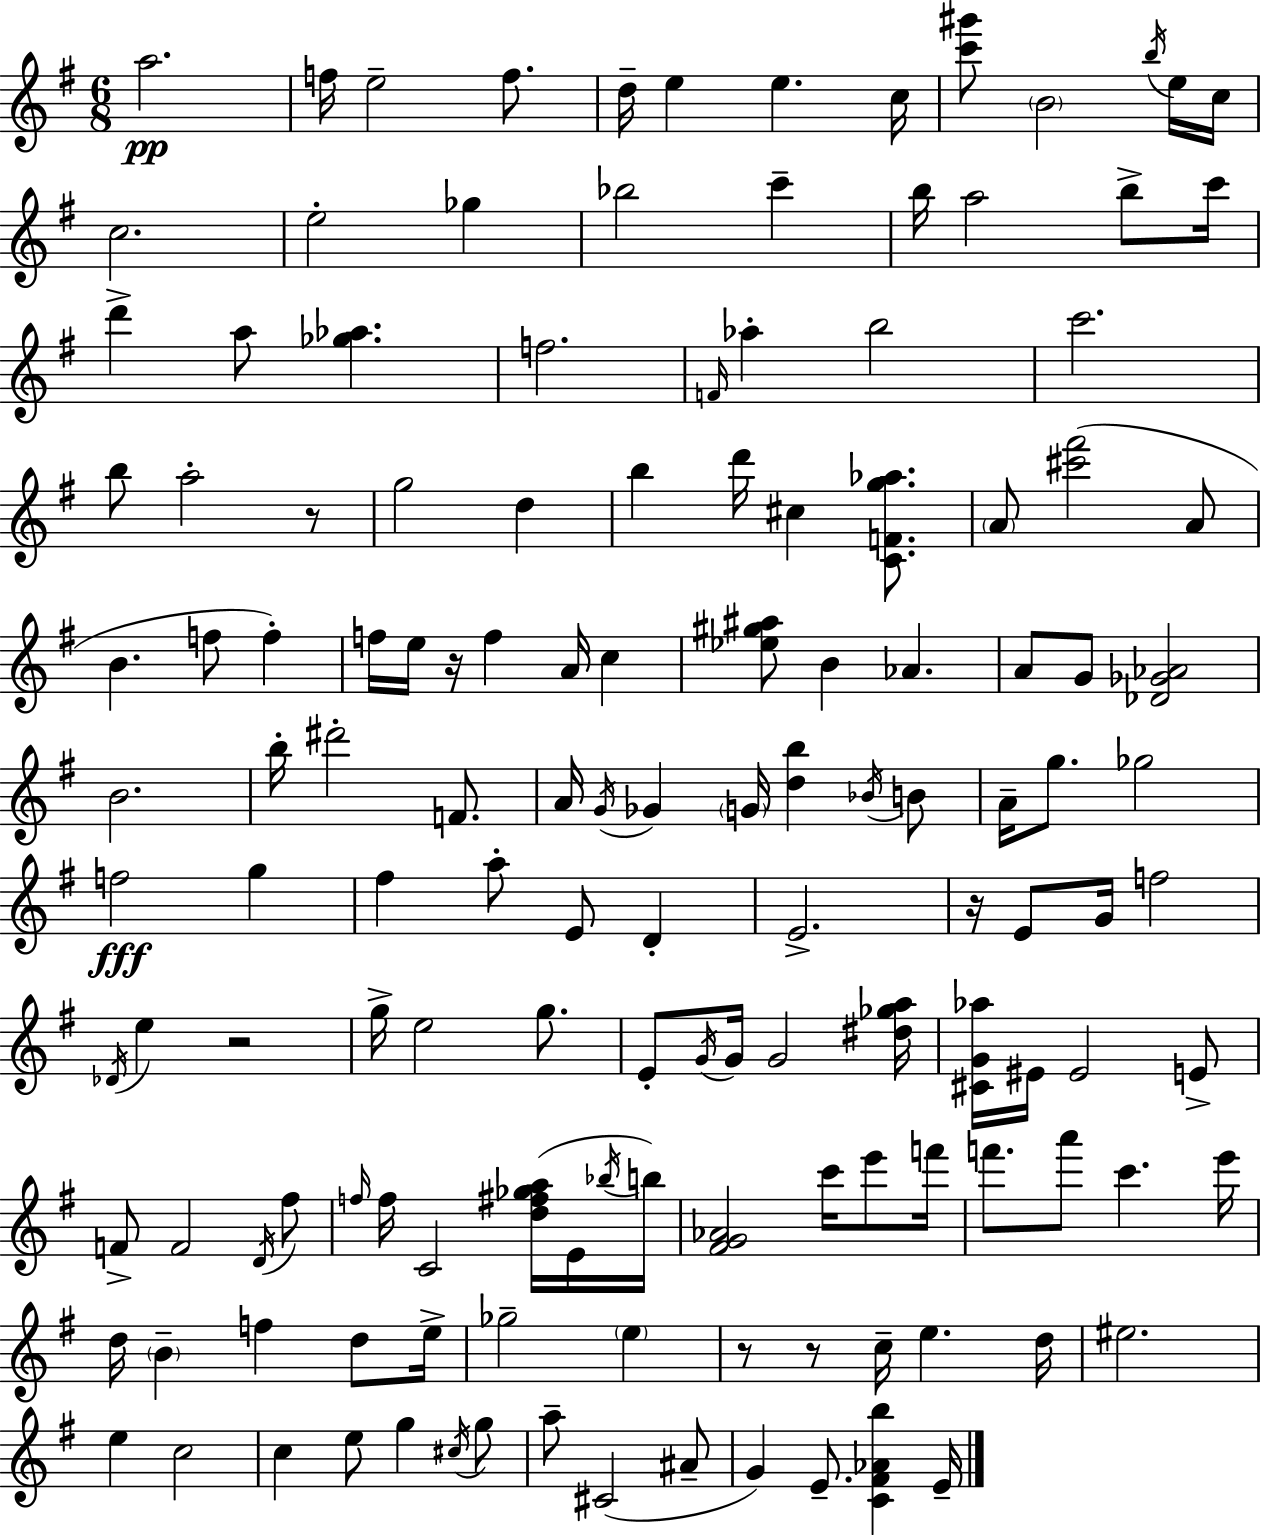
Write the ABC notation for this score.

X:1
T:
M:6/8
L:1/8
K:G
!pp!a6 | =f/2 !tenuto!e4 =f3/2 | !tenuto!d/2 e2 e3 c/2 | [c'^g'] B4 {/b/2} e/2 c/2 |
c6 | .e4 _g2 | _b4 !tenuto!c'2 | b/2 a4 !accent!b c'/2 |
!accent!d'2 a [_g_a]3 | =f6 | {=F/2} ._a2 b4 | c'6 |
b .a4 z | g4 d2 | b2 d'/2 ^c2 [=C=Fg_a]3/2 | A ([^c'f']4 A |
B3 =f .=f2) | =f/2 e/2 z/2 =f2 A/2 c2 | [_e^g^a] B2 _A3 | A G [_D_G_A]4 |
B6 | .b/2 .^d'4 =F3/2 | A/2 {/G/2} _G2 =G/2 [db]2 {/_B/2} =B | !tenuto!A/2 g3/2 _g4 |
!fff!=f4 g2 | f2 .a E .D2 | !accent!E6 | z/2 E G/2 =f4 |
{/_D/2} e2 z4 | !accent!g/2 e4 g3/2 | .E {/G/2} G/2 G4 [^d_ga]/2 | [^CG_a]/2 ^E/2 ^E4 !accent!=E |
!accent!=F =F4 {/D/2} ^f | {=f/2} =f/2 C4 ([d^f_ga]/2 E/2 {/_b/2} =b/2) | [FG_A]4 c'/2 e' =f'/2 | =f'3/2 a' c'3 e'/2 |
d/2 !tenuto!B2 =f2 d !accent!e/2 | !tenuto!_g4 e2 | z z !tenuto!c/2 e3 d/2 | ^e6 |
e2 c4 | c2 e g2 {/^c/2} g | !tenuto!a (^C4 !tenuto!^A | G2) !tenuto!E3/2 [CF_Ab]2 !tenuto!E/2 |]